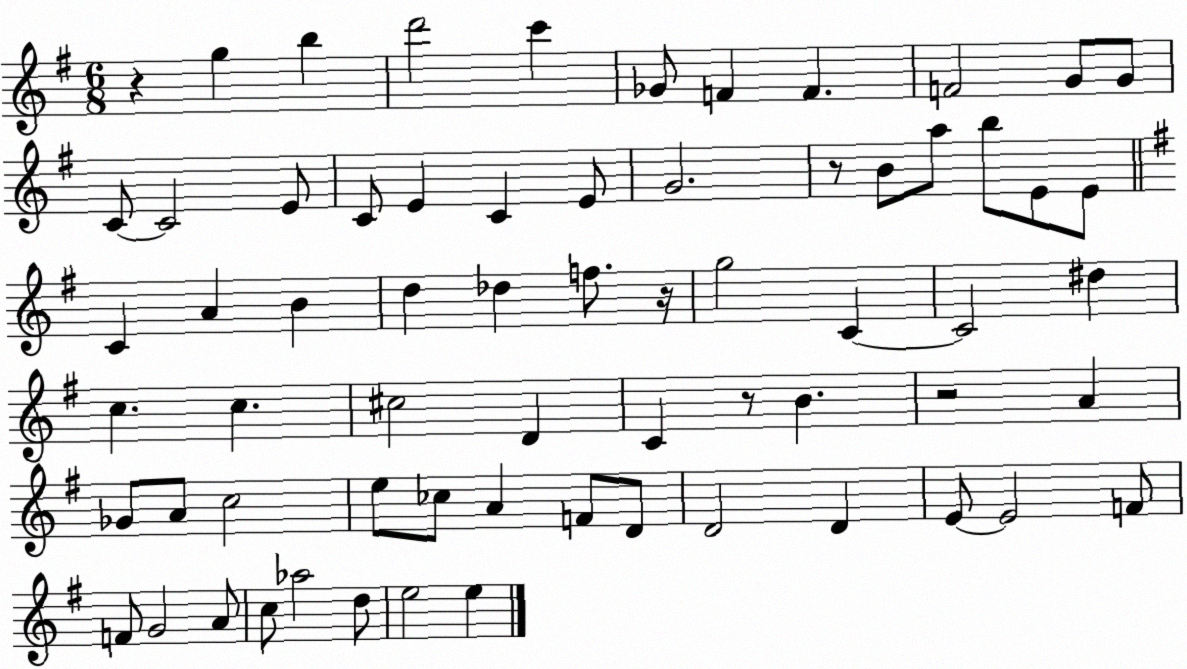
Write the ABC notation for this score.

X:1
T:
M:6/8
L:1/8
K:G
z2 g2 b2 | d'4 c'2 | _G =F2 =F3 | =F4 G G |
C- C4 E | C E2 C2 E | G6 | z B a b E E ||
K:G
C2 A2 B2 | d2 _d2 =f3/2 z/2 | g4 C2- | C4 ^d2 |
c3 c3 | ^c4 D2 | C2 z B3 | z4 A2 |
_G A c4 | e _c A2 =F D | D4 D2 | E- E4 =F |
=F G4 A | c _a4 d | e4 e2 |]